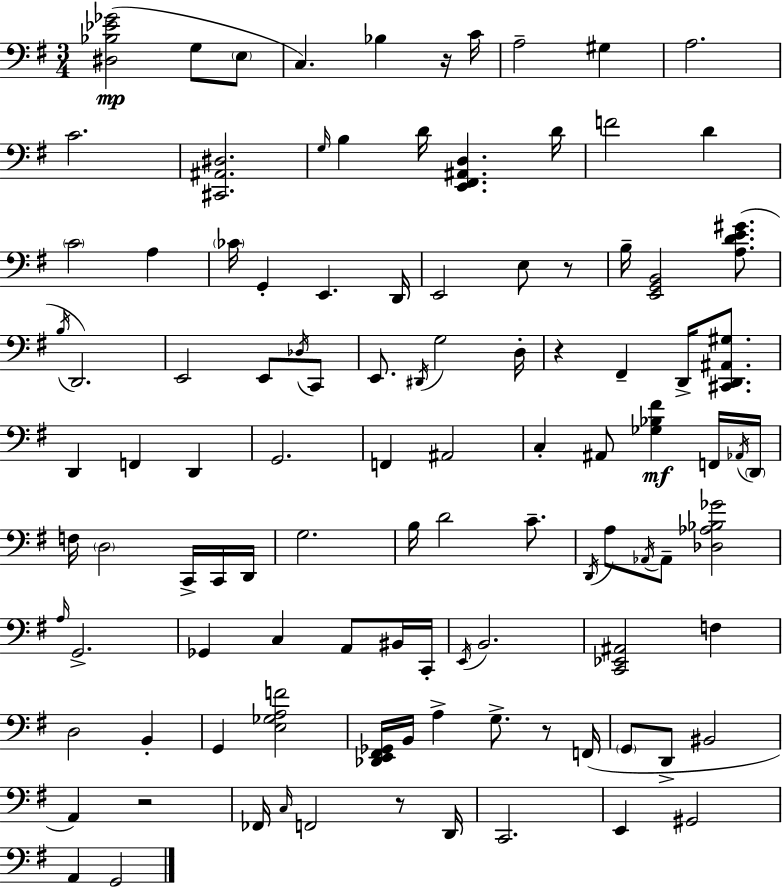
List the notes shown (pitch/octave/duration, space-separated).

[D#3,Bb3,Eb4,Gb4]/h G3/e E3/e C3/q. Bb3/q R/s C4/s A3/h G#3/q A3/h. C4/h. [C#2,A#2,D#3]/h. {G3/s} B3/q D4/s [E2,F#2,A#2,D3]/q. D4/s F4/h D4/q C4/h A3/q Cb4/s G2/q E2/q. D2/s E2/h E3/e R/e B3/s [E2,G2,B2]/h [A3,D4,E4,G#4]/e. {B3/s} D2/h. E2/h E2/e {Db3/s} C2/e E2/e. {D#2/s} G3/h D3/s R/q F#2/q D2/s [C#2,D2,A#2,G#3]/e. D2/q F2/q D2/q G2/h. F2/q A#2/h C3/q A#2/e [Gb3,Bb3,F#4]/q F2/s {Ab2/s} D2/s F3/s D3/h C2/s C2/s D2/s G3/h. B3/s D4/h C4/e. {D2/s} A3/e {Ab2/s} Ab2/e [Db3,Ab3,Bb3,Gb4]/h {A3/s} G2/h. Gb2/q C3/q A2/e B#2/s C2/s {E2/s} B2/h. [C2,Eb2,A#2]/h F3/q D3/h B2/q G2/q [E3,Gb3,A3,F4]/h [Db2,E2,F#2,Gb2]/s B2/s A3/q G3/e. R/e F2/s G2/e D2/e B#2/h A2/q R/h Fb2/s {C3/s} F2/h R/e D2/s C2/h. E2/q G#2/h A2/q G2/h